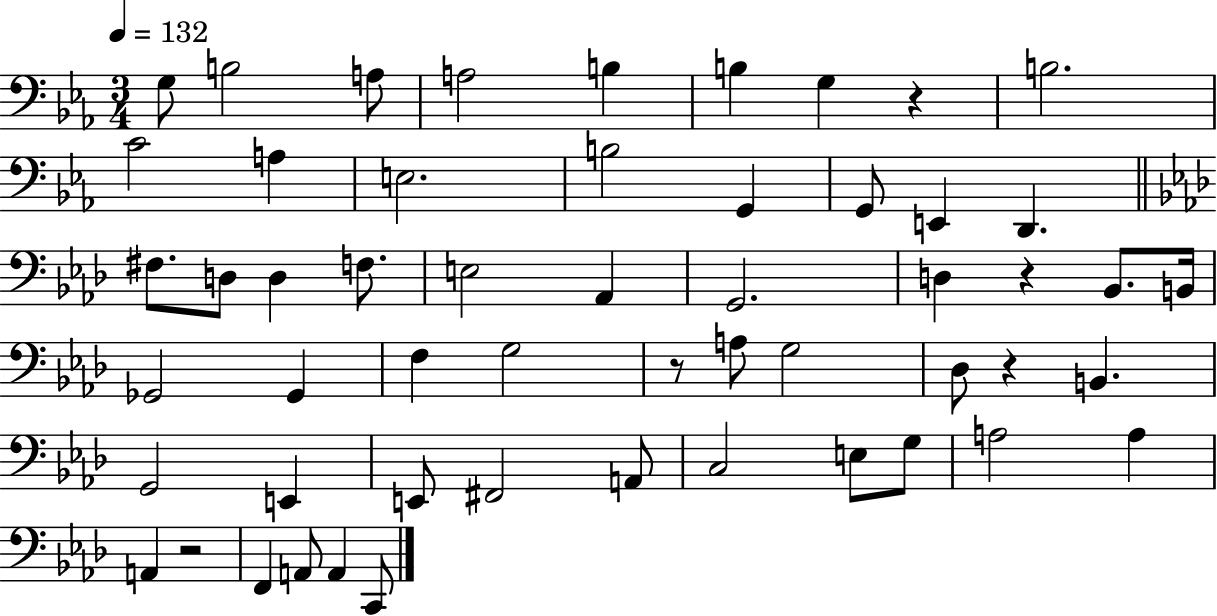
{
  \clef bass
  \numericTimeSignature
  \time 3/4
  \key ees \major
  \tempo 4 = 132
  g8 b2 a8 | a2 b4 | b4 g4 r4 | b2. | \break c'2 a4 | e2. | b2 g,4 | g,8 e,4 d,4. | \break \bar "||" \break \key aes \major fis8. d8 d4 f8. | e2 aes,4 | g,2. | d4 r4 bes,8. b,16 | \break ges,2 ges,4 | f4 g2 | r8 a8 g2 | des8 r4 b,4. | \break g,2 e,4 | e,8 fis,2 a,8 | c2 e8 g8 | a2 a4 | \break a,4 r2 | f,4 a,8 a,4 c,8 | \bar "|."
}